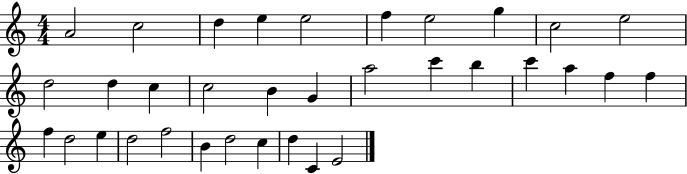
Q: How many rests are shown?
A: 0